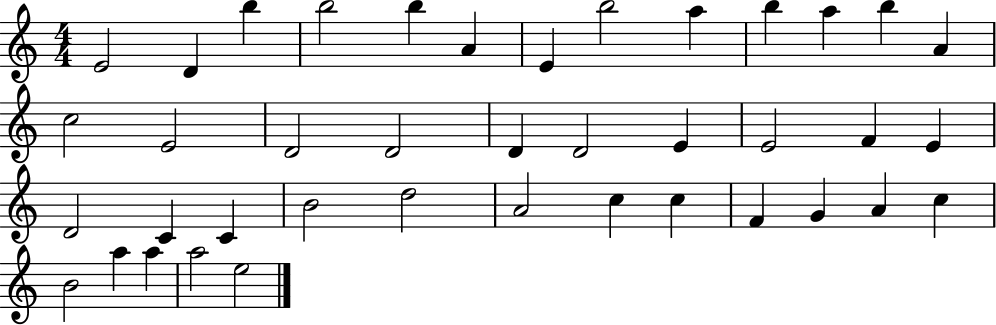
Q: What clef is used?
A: treble